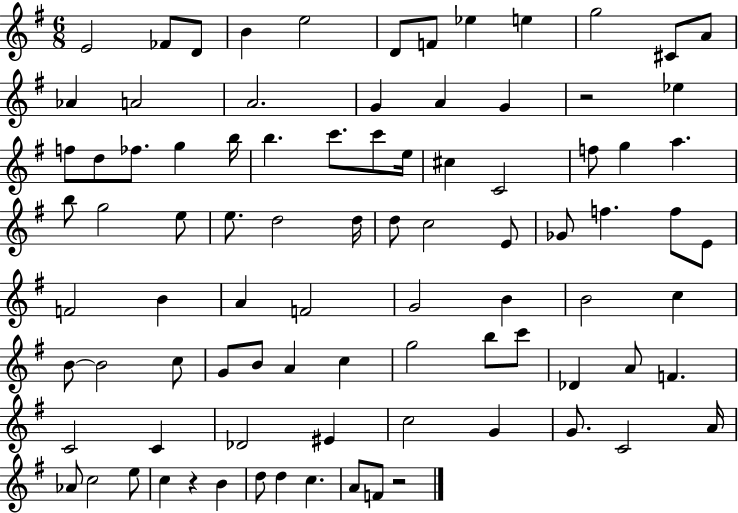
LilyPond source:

{
  \clef treble
  \numericTimeSignature
  \time 6/8
  \key g \major
  e'2 fes'8 d'8 | b'4 e''2 | d'8 f'8 ees''4 e''4 | g''2 cis'8 a'8 | \break aes'4 a'2 | a'2. | g'4 a'4 g'4 | r2 ees''4 | \break f''8 d''8 fes''8. g''4 b''16 | b''4. c'''8. c'''8 e''16 | cis''4 c'2 | f''8 g''4 a''4. | \break b''8 g''2 e''8 | e''8. d''2 d''16 | d''8 c''2 e'8 | ges'8 f''4. f''8 e'8 | \break f'2 b'4 | a'4 f'2 | g'2 b'4 | b'2 c''4 | \break b'8~ b'2 c''8 | g'8 b'8 a'4 c''4 | g''2 b''8 c'''8 | des'4 a'8 f'4. | \break c'2 c'4 | des'2 eis'4 | c''2 g'4 | g'8. c'2 a'16 | \break aes'8 c''2 e''8 | c''4 r4 b'4 | d''8 d''4 c''4. | a'8 f'8 r2 | \break \bar "|."
}